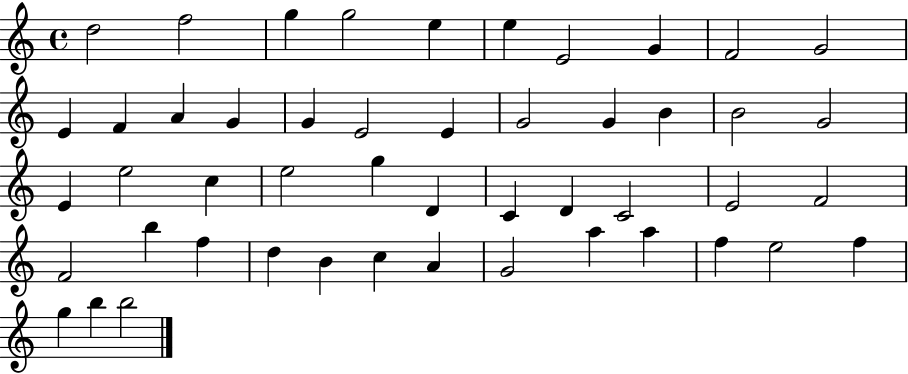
{
  \clef treble
  \time 4/4
  \defaultTimeSignature
  \key c \major
  d''2 f''2 | g''4 g''2 e''4 | e''4 e'2 g'4 | f'2 g'2 | \break e'4 f'4 a'4 g'4 | g'4 e'2 e'4 | g'2 g'4 b'4 | b'2 g'2 | \break e'4 e''2 c''4 | e''2 g''4 d'4 | c'4 d'4 c'2 | e'2 f'2 | \break f'2 b''4 f''4 | d''4 b'4 c''4 a'4 | g'2 a''4 a''4 | f''4 e''2 f''4 | \break g''4 b''4 b''2 | \bar "|."
}